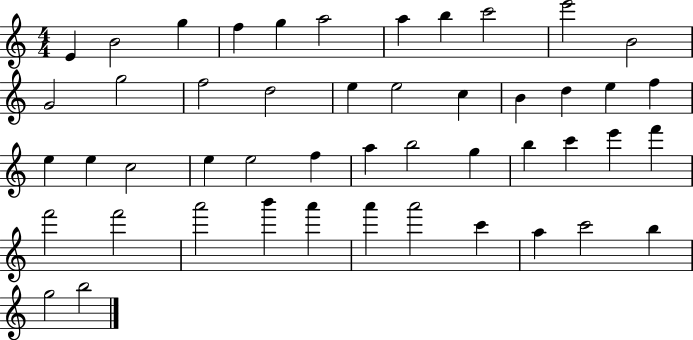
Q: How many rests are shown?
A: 0